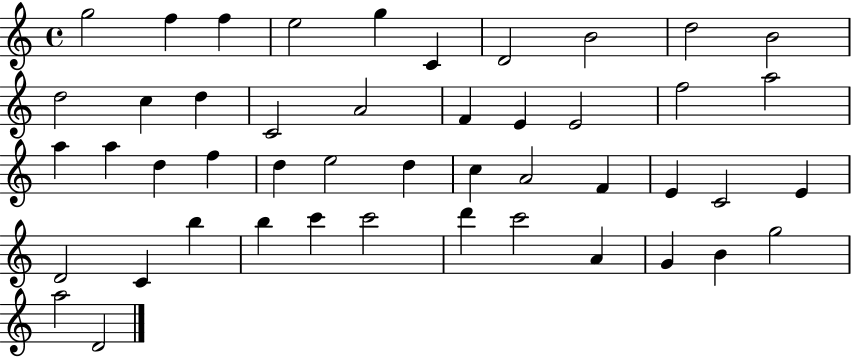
G5/h F5/q F5/q E5/h G5/q C4/q D4/h B4/h D5/h B4/h D5/h C5/q D5/q C4/h A4/h F4/q E4/q E4/h F5/h A5/h A5/q A5/q D5/q F5/q D5/q E5/h D5/q C5/q A4/h F4/q E4/q C4/h E4/q D4/h C4/q B5/q B5/q C6/q C6/h D6/q C6/h A4/q G4/q B4/q G5/h A5/h D4/h